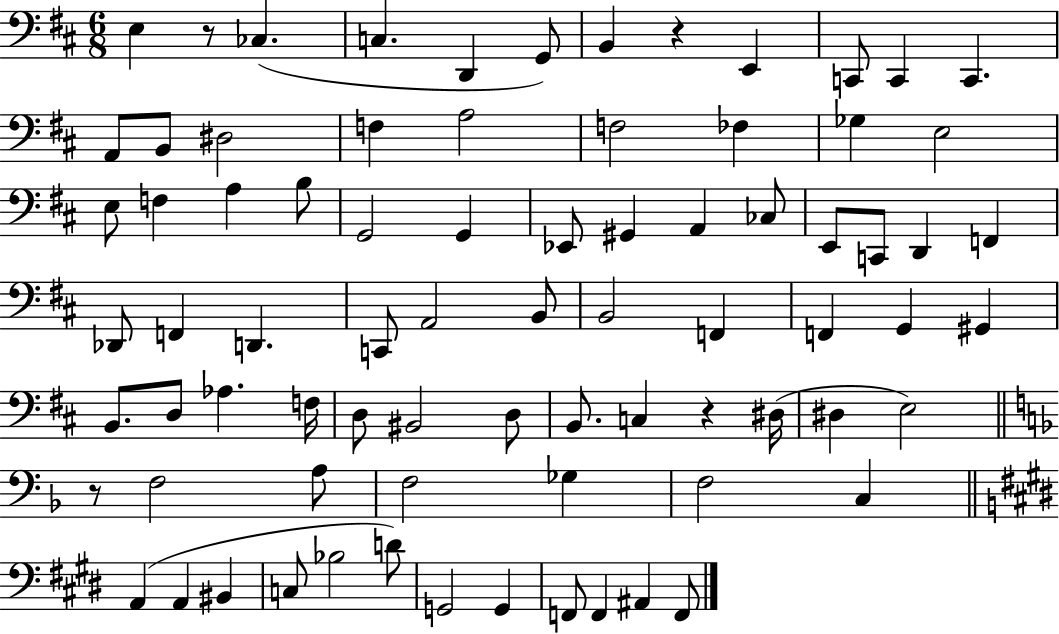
{
  \clef bass
  \numericTimeSignature
  \time 6/8
  \key d \major
  e4 r8 ces4.( | c4. d,4 g,8) | b,4 r4 e,4 | c,8 c,4 c,4. | \break a,8 b,8 dis2 | f4 a2 | f2 fes4 | ges4 e2 | \break e8 f4 a4 b8 | g,2 g,4 | ees,8 gis,4 a,4 ces8 | e,8 c,8 d,4 f,4 | \break des,8 f,4 d,4. | c,8 a,2 b,8 | b,2 f,4 | f,4 g,4 gis,4 | \break b,8. d8 aes4. f16 | d8 bis,2 d8 | b,8. c4 r4 dis16( | dis4 e2) | \break \bar "||" \break \key d \minor r8 f2 a8 | f2 ges4 | f2 c4 | \bar "||" \break \key e \major a,4( a,4 bis,4 | c8 bes2 d'8) | g,2 g,4 | f,8 f,4 ais,4 f,8 | \break \bar "|."
}